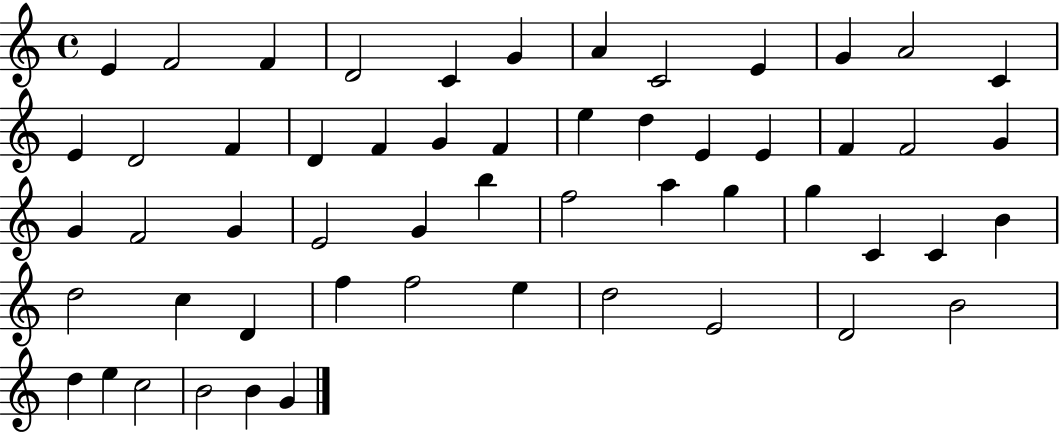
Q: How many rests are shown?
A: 0